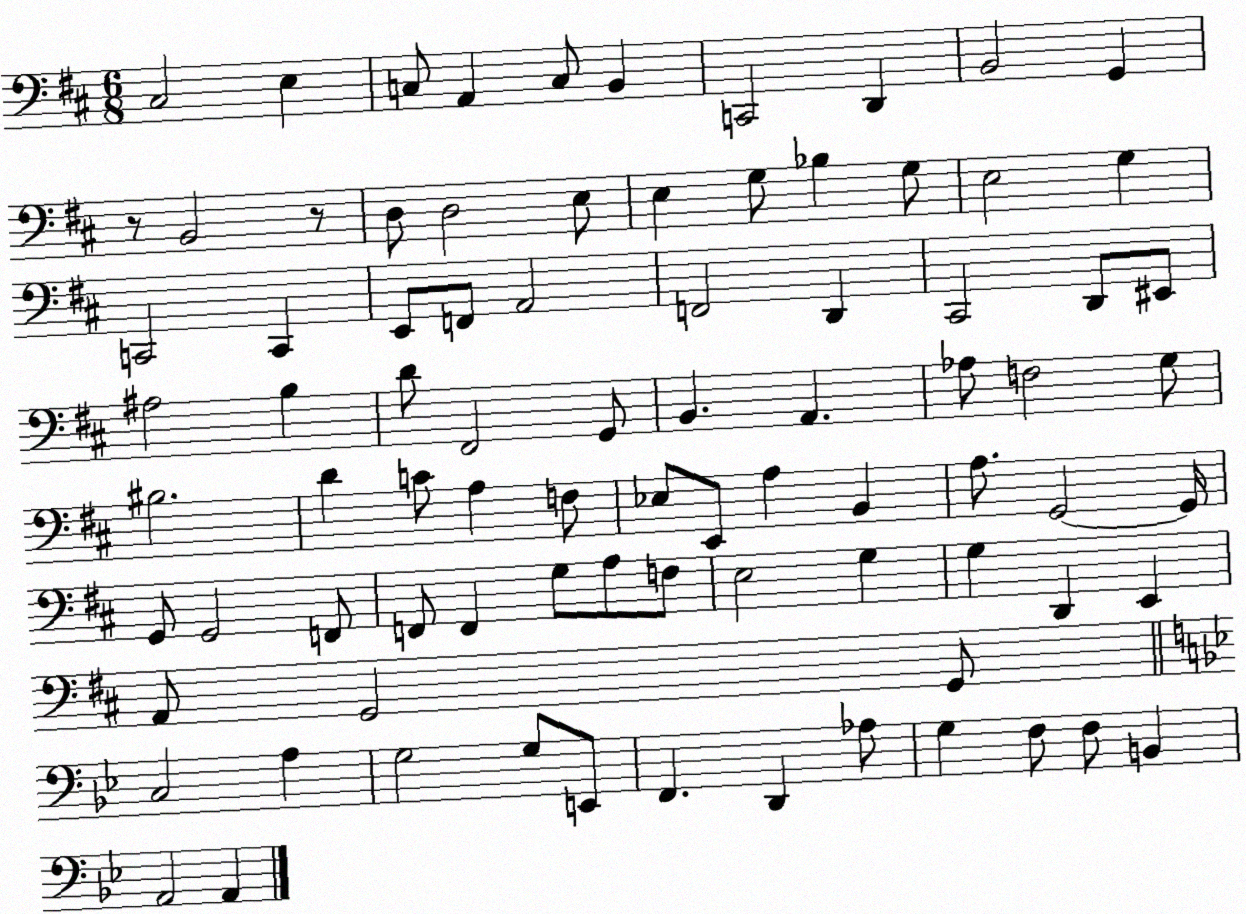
X:1
T:
M:6/8
L:1/8
K:D clef=bass
C,4 E,2 | =C, A,,2 =C, B,,2 | =C,,4 D,,2 | B,,4 G,,2 |
z B,,4 z | D, D,4 E, | E,2 G, _B,2 G, | E,4 G,2 |
=C,,4 =C,,2 | E,, =F,, A,,4 | =F,,4 D,,2 | C,,4 D,, ^E,, |
^A,4 B,2 | D F,,4 G,, | B,,3 A,,3 | _A, =F,4 G, |
^B,6 | D2 =C A,2 =F, | _E, =E,, A,2 B,,2 | A,3/2 G,,4- G,,/2 |
G,, G,,4 =F,, | =F,, =F,,2 G, A, =F, | E,4 G,2 | G,2 D,,2 E,,2 |
A,, G,,4 G,, ||
K:Gm clef=bass
C,4 A,2 | G,4 G, =E,, | F,,3 D,,2 _A, | G,2 F, F, =B,,2 |
A,,4 A,,2 |]